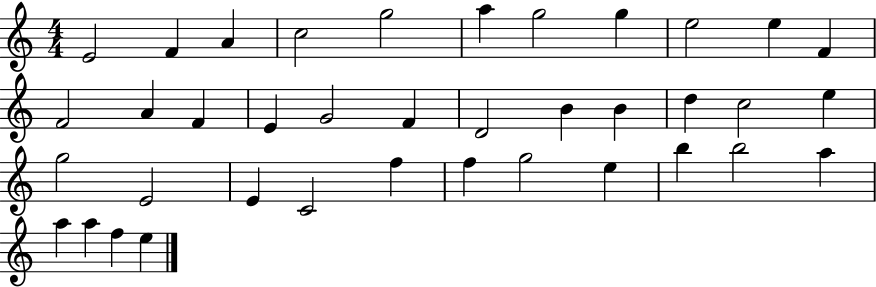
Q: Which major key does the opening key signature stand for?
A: C major